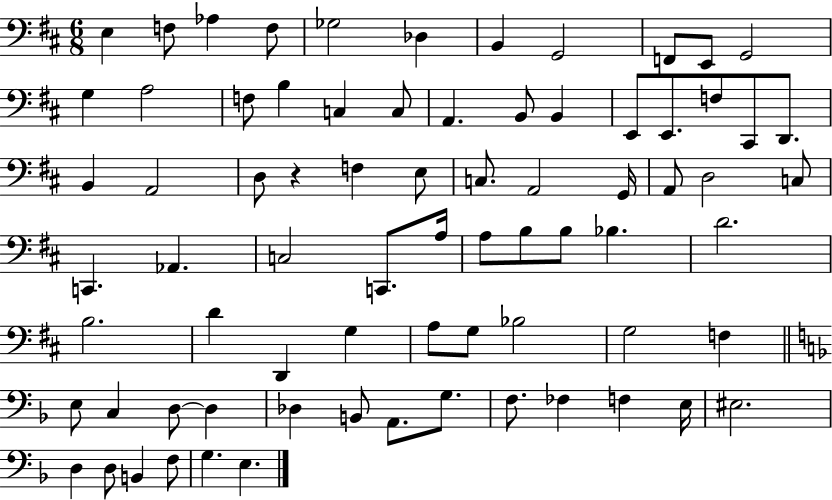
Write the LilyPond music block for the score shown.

{
  \clef bass
  \numericTimeSignature
  \time 6/8
  \key d \major
  e4 f8 aes4 f8 | ges2 des4 | b,4 g,2 | f,8 e,8 g,2 | \break g4 a2 | f8 b4 c4 c8 | a,4. b,8 b,4 | e,8 e,8. f8 cis,8 d,8. | \break b,4 a,2 | d8 r4 f4 e8 | c8. a,2 g,16 | a,8 d2 c8 | \break c,4. aes,4. | c2 c,8. a16 | a8 b8 b8 bes4. | d'2. | \break b2. | d'4 d,4 g4 | a8 g8 bes2 | g2 f4 | \break \bar "||" \break \key f \major e8 c4 d8~ d4 | des4 b,8 a,8. g8. | f8. fes4 f4 e16 | eis2. | \break d4 d8 b,4 f8 | g4. e4. | \bar "|."
}